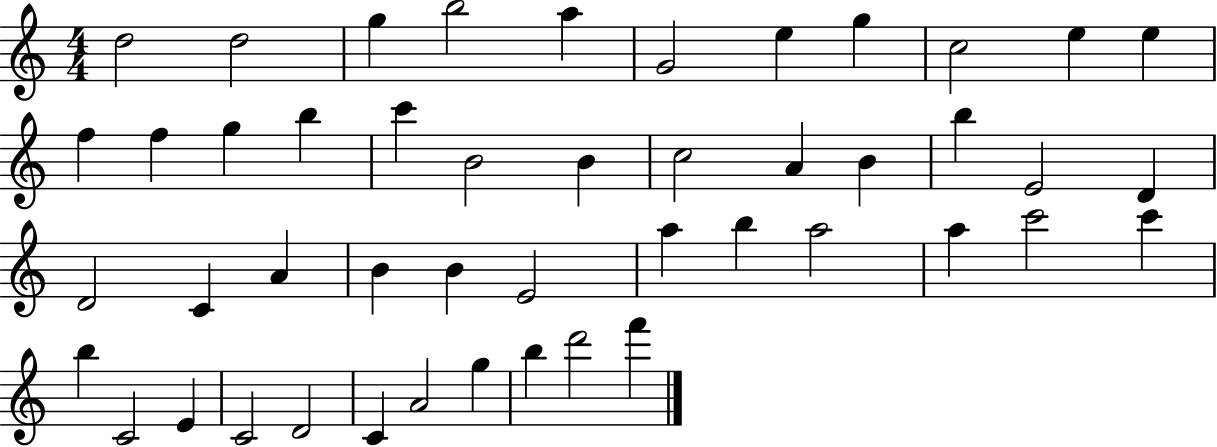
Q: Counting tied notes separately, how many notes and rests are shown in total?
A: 47